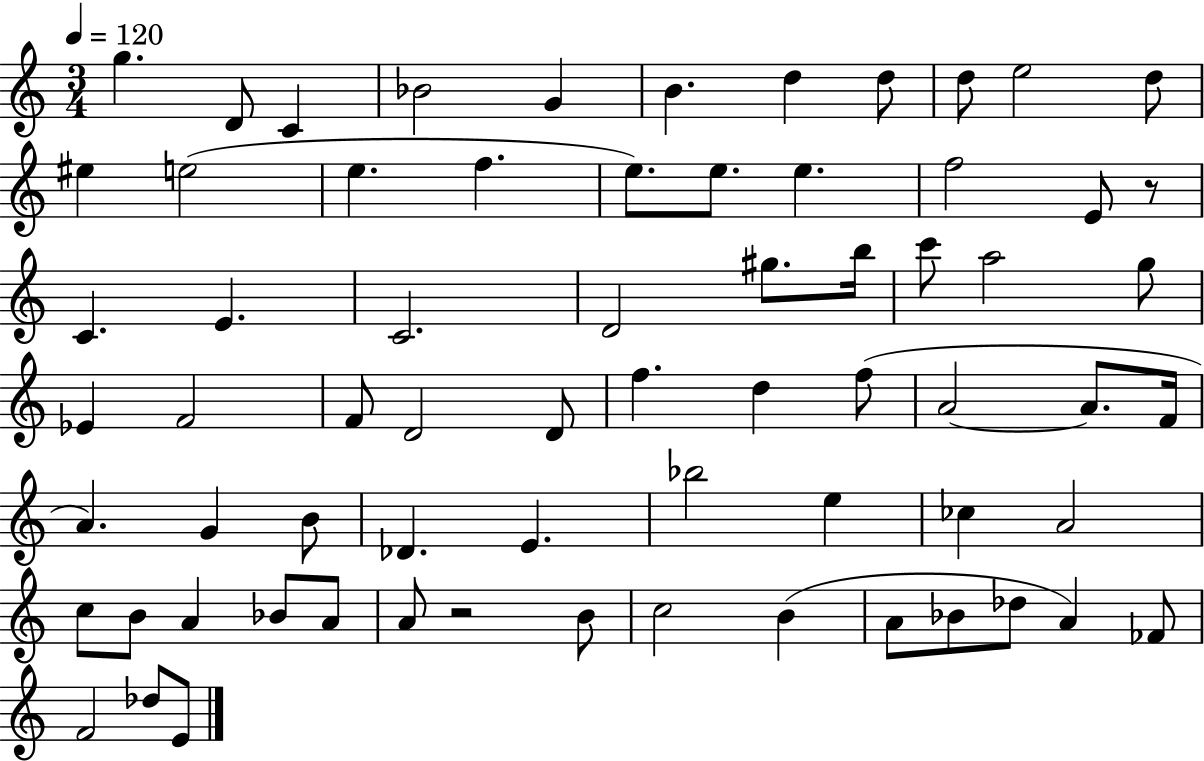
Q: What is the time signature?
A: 3/4